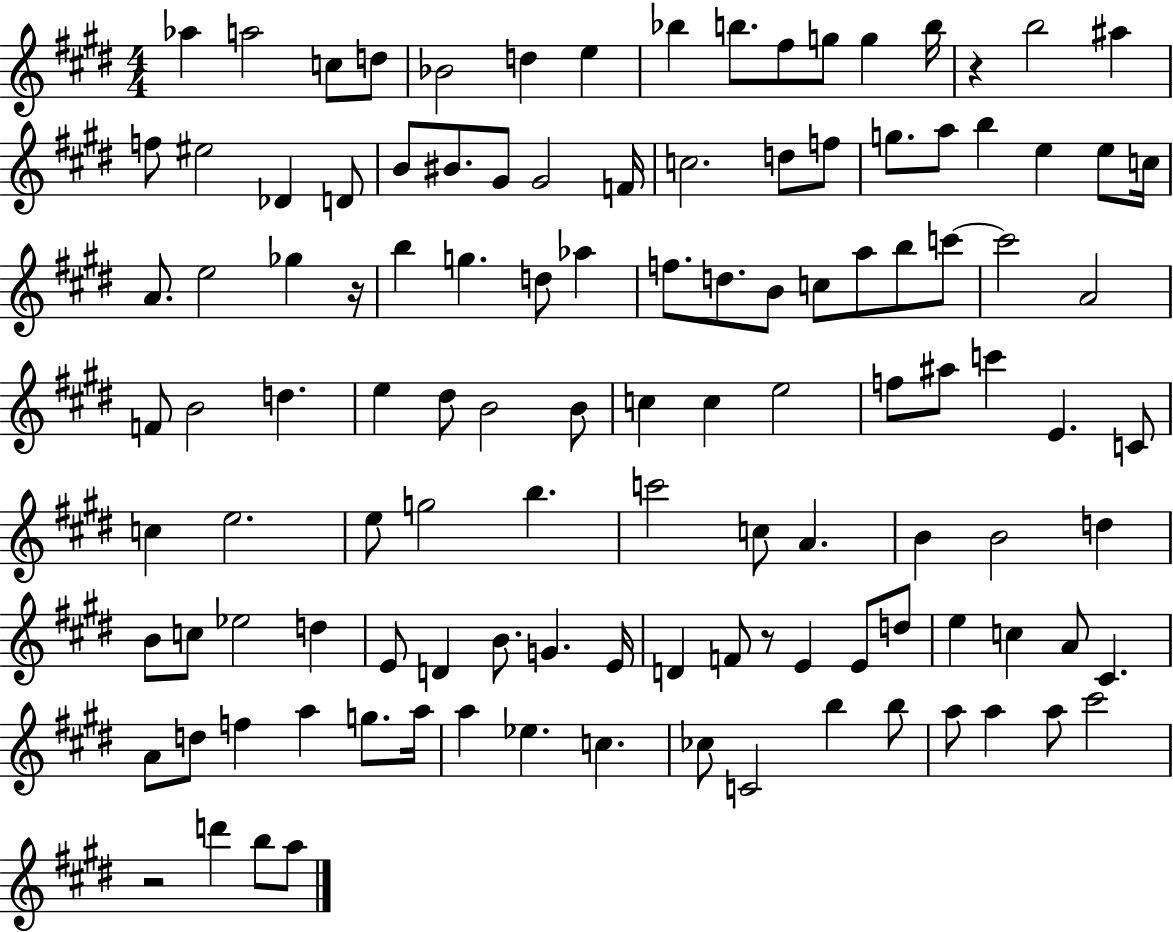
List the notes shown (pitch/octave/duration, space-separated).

Ab5/q A5/h C5/e D5/e Bb4/h D5/q E5/q Bb5/q B5/e. F#5/e G5/e G5/q B5/s R/q B5/h A#5/q F5/e E#5/h Db4/q D4/e B4/e B#4/e. G#4/e G#4/h F4/s C5/h. D5/e F5/e G5/e. A5/e B5/q E5/q E5/e C5/s A4/e. E5/h Gb5/q R/s B5/q G5/q. D5/e Ab5/q F5/e. D5/e. B4/e C5/e A5/e B5/e C6/e C6/h A4/h F4/e B4/h D5/q. E5/q D#5/e B4/h B4/e C5/q C5/q E5/h F5/e A#5/e C6/q E4/q. C4/e C5/q E5/h. E5/e G5/h B5/q. C6/h C5/e A4/q. B4/q B4/h D5/q B4/e C5/e Eb5/h D5/q E4/e D4/q B4/e. G4/q. E4/s D4/q F4/e R/e E4/q E4/e D5/e E5/q C5/q A4/e C#4/q. A4/e D5/e F5/q A5/q G5/e. A5/s A5/q Eb5/q. C5/q. Cb5/e C4/h B5/q B5/e A5/e A5/q A5/e C#6/h R/h D6/q B5/e A5/e